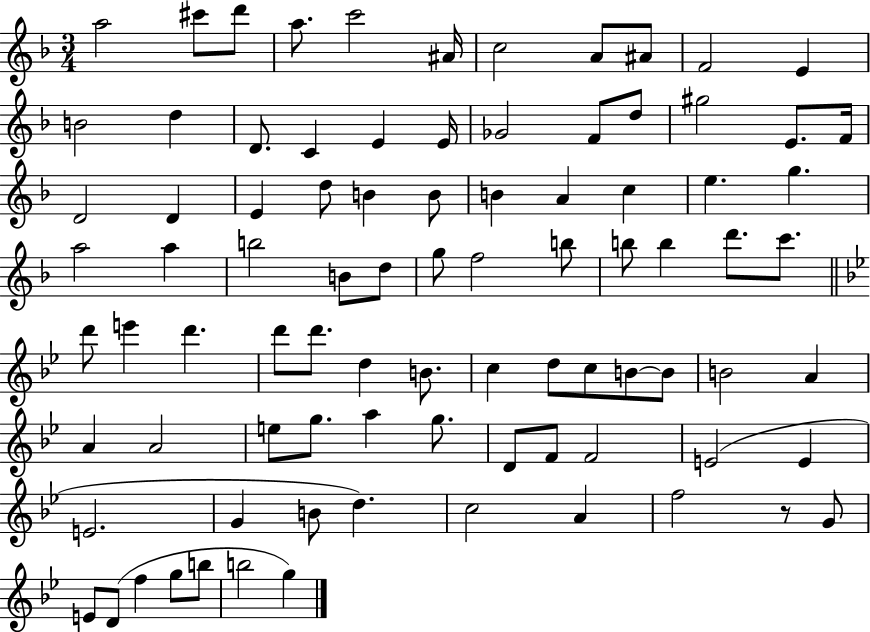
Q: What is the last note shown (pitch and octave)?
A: G5